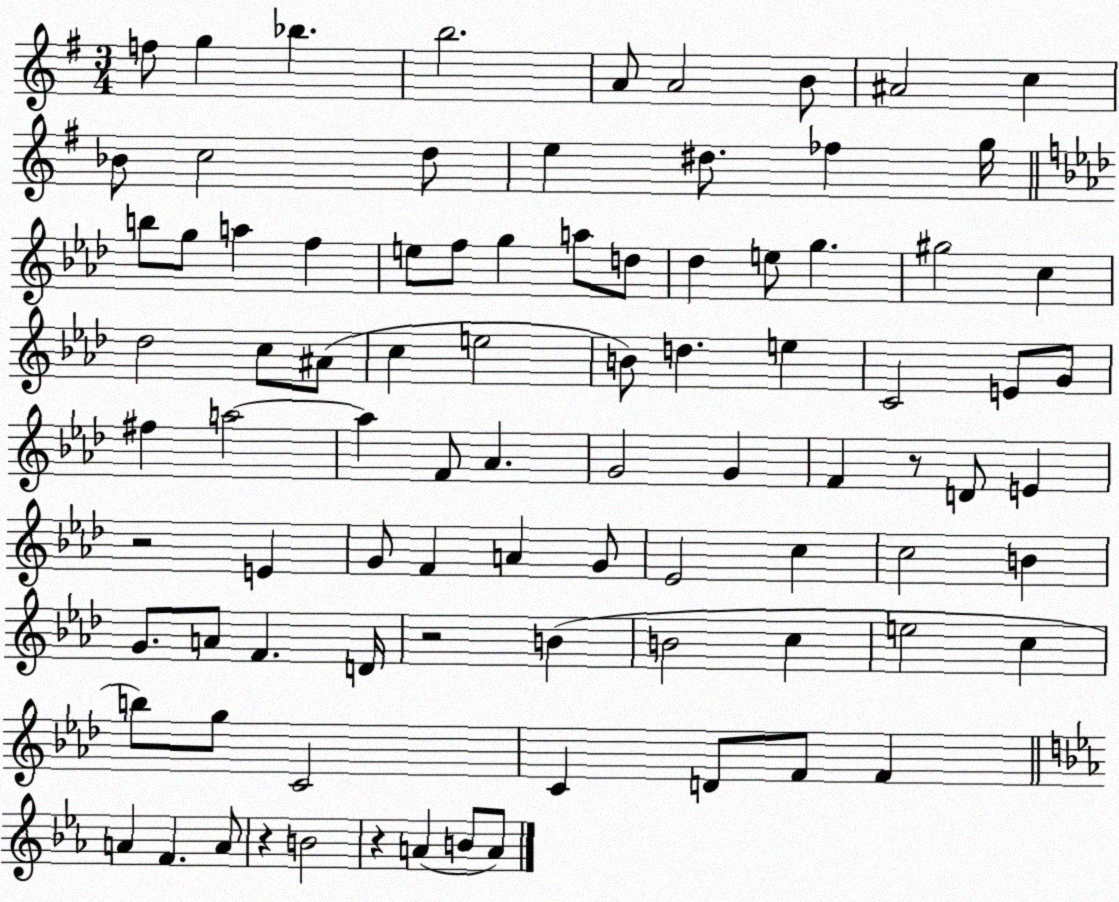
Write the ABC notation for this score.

X:1
T:
M:3/4
L:1/8
K:G
=f g2 _b3 | b6 | A A4 B | ^A4 c2 |
_B c4 d | e2 ^d3/2 _f2 g/2 ||
K:Ab
=b g =a2 f2 | =e f g2 =a =d | d2 =e g3 | ^g4 c2 |
d4 c (^A | c2 =e4 | =B) =d3 =e2 | C4 =E G |
^f2 =a4- | =a2 F _A3 | G4 G2 | F2 z =D =E2 |
z4 =E2 | G F2 =A2 G | E4 c2 | c4 =B2 |
G3/2 =A F3 =D/2 | z4 (=B2 | =B4 c2 | =e4 c2 |
=b) g C4 | C2 =D F F2 ||
K:Eb
=A2 F3 =A | z2 =B4 | z2 (=A2 =B =A) |]